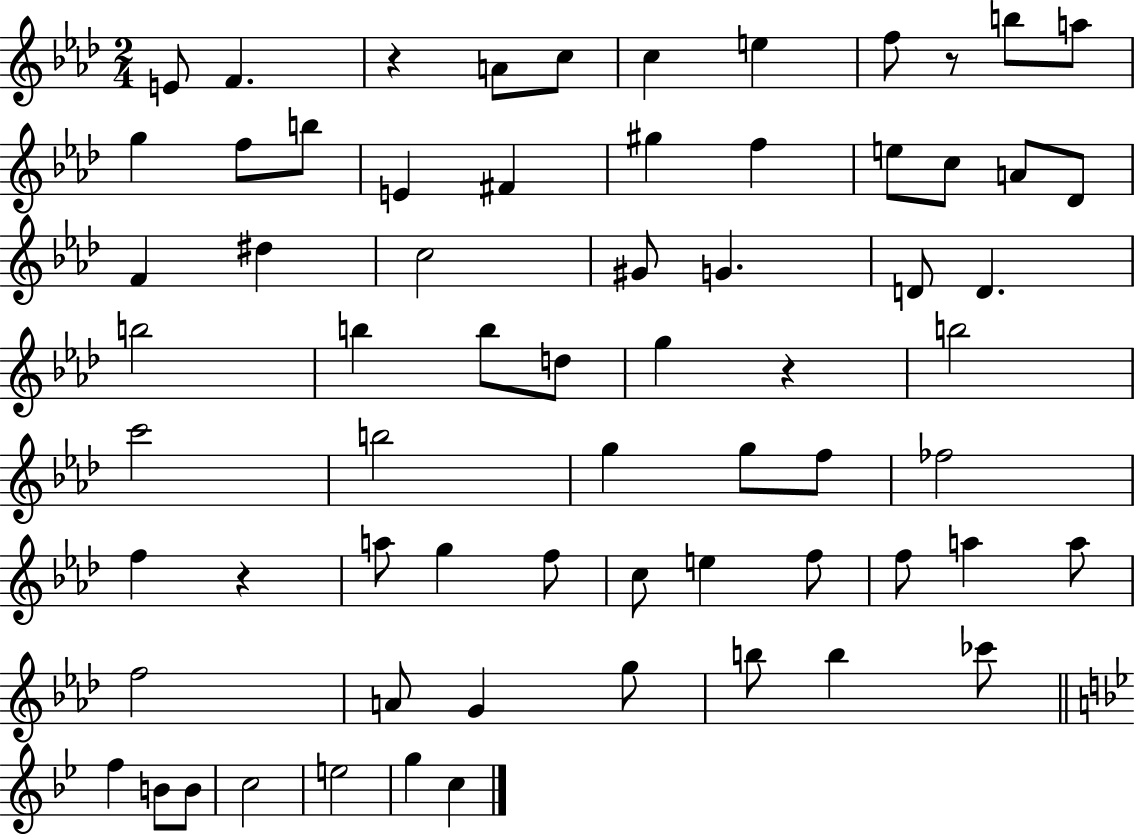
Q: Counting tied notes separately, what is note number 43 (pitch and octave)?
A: F5